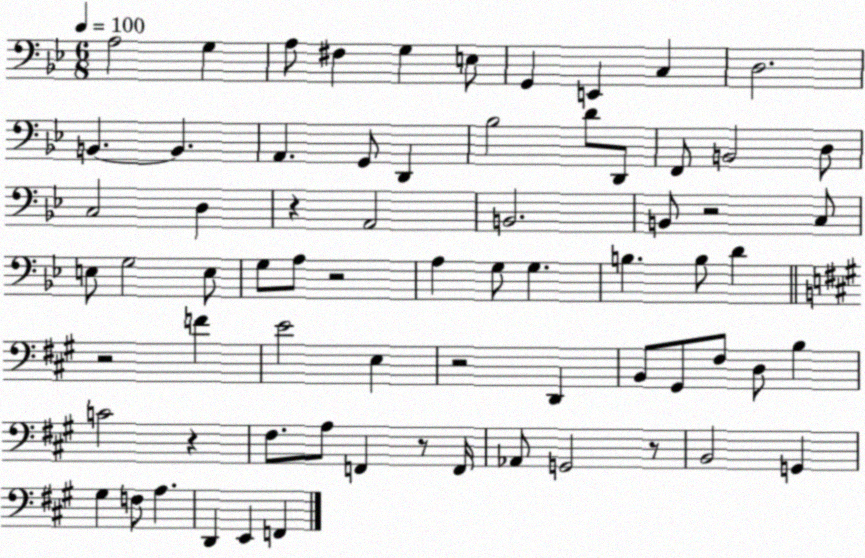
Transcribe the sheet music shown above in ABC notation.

X:1
T:
M:6/8
L:1/8
Q:1/4=100
K:Bb clef=bass
A,4 G,2 | A, ^F,2 G,2 =E, | G,,2 =E,,2 C,2 | D,6 |
=B,,3- =B,,3 | A,,3 G,, D,,2 | B,4 D D,, | F,, =B,,4 D, |
C,4 D,2 | z2 A,,4 | =B,,6 | =B,, z4 C, |
=E, G,4 =E, | G, A, z4 | A,2 G, G,3 | =B,3 =B, D2 ||
K:A clef=bass
z4 =F2 | E4 E,2 | z4 D,,2 | B,, G,, F, D, B,2 |
=C4 z2 | F,3/2 A, =F,,2 z =F,,/2 | _A,, =G,,4 z | B,,4 =G,,2 |
G,2 =F, A,3 | D,,2 E,,2 =F,,2 |]